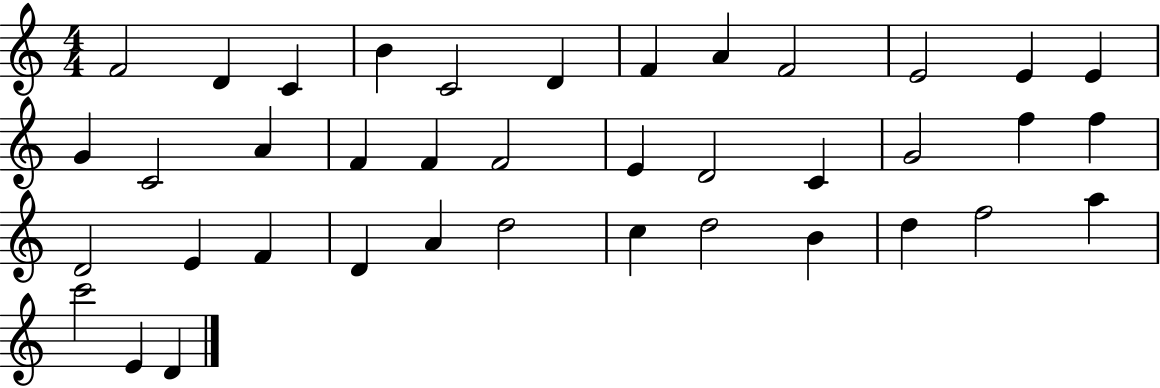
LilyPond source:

{
  \clef treble
  \numericTimeSignature
  \time 4/4
  \key c \major
  f'2 d'4 c'4 | b'4 c'2 d'4 | f'4 a'4 f'2 | e'2 e'4 e'4 | \break g'4 c'2 a'4 | f'4 f'4 f'2 | e'4 d'2 c'4 | g'2 f''4 f''4 | \break d'2 e'4 f'4 | d'4 a'4 d''2 | c''4 d''2 b'4 | d''4 f''2 a''4 | \break c'''2 e'4 d'4 | \bar "|."
}